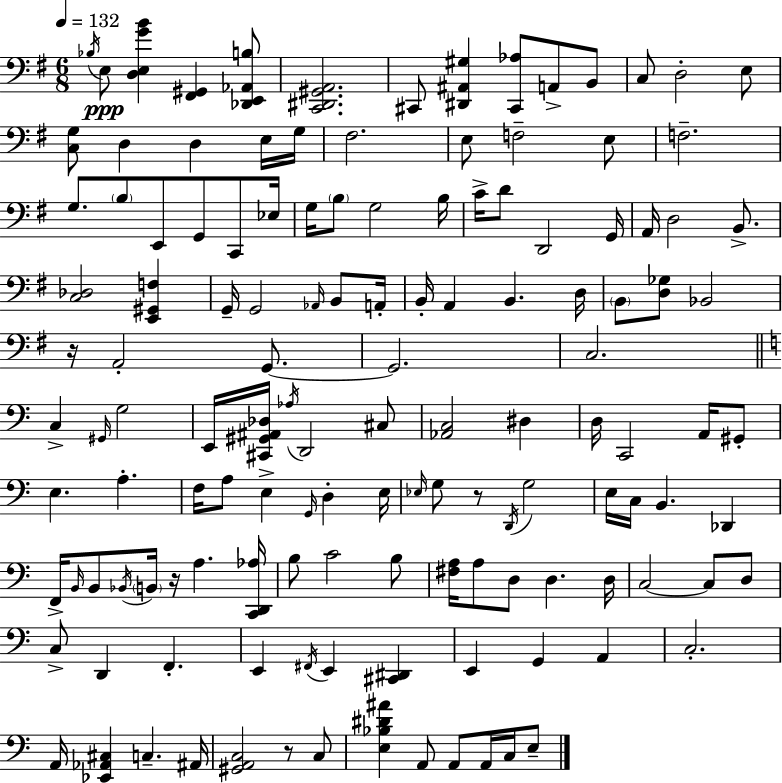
X:1
T:
M:6/8
L:1/8
Q:1/4=132
K:Em clef=bass
{/_B,/2} !ppp!E, [D,E,G=B]2 [F,,^G,,]2 [_D,,E,,_A,,=B,] | [C,,^D,,^G,,A,,]6 | ^C,, [^D,,^A,,^G,]2 [^C,,_A,] !accent!=A,, B,, | C, .D,4 E, |
[C,G,] D,2 D,2 E,/2 G,/2 | F,6 | E, !tenuto!=F,4 E, | !tenuto!=F,6 |
G,3/2 B, E,, G,, C,, _E,/2 | G,/2 B, G,4 B,/2 | !accent!C/2 D D,,4 G,,/2 | A,,/2 D,4 !accent!B,,3/2 |
[C,_D,]4 [E,,^G,,=F,]2 | !tenuto!G,,/2 G,,4 {_A,,/2} B,, .=A,,/2 | .B,,/2 A,,2 B,,3 D,/2 | B,, [D,_G,] _B,,4 |
z/2 .A,,4 G,,3/2- | G,,6 | C,6 ||
K:C clef=bass
!accent!C,2 {^G,,/2} =G,4 | E,,/2 [^C,,^G,,^A,,_D,]/2 {/_A,/2} =D,,4 ^C, | [_A,,C,]4 ^D,2 | D,/2 C,,4 A,,/2 .^G,, |
E,3 .A,3 | F,/2 A, !accent!E,2 {G,,/2} .D,2 E,/2 | {_E,/2} G, z {/D,,/2} G,4 | E,/2 C,/2 B,,3 _D,,2 |
!accent!F,,/2 {B,,/2} B,, {/_B,,/2} =B,,/2 z/2 A,3 [C,,D,,_A,]/2 | B, C4 B, | [^F,A,]/2 A, D, D,3 D,/2 | C,4- C, D, |
!accent!C, D,,2 .F,,3 | E,,2 {/^F,,/2} E,,2 [^C,,^D,,]2 | E,,2 G,,2 A,,2 | .C,6 |
A,,/2 [_E,,_A,,^C,]2 !tenuto!=C,3 ^A,,/2 | [^G,,A,,C,]4 z C, | [E,_B,^D^A]2 =A,, =A,, =A,,/2 C,/2 !tenuto!E, |]